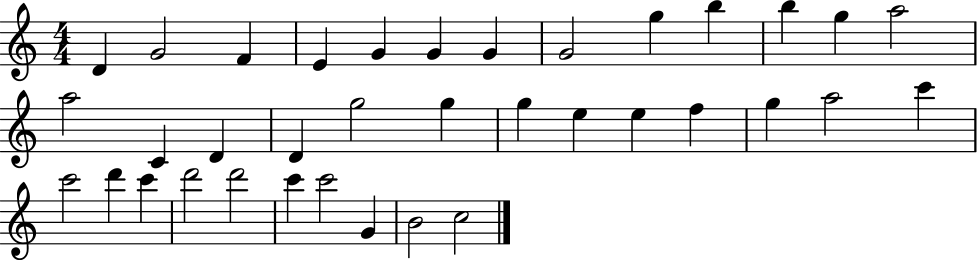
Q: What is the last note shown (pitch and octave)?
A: C5